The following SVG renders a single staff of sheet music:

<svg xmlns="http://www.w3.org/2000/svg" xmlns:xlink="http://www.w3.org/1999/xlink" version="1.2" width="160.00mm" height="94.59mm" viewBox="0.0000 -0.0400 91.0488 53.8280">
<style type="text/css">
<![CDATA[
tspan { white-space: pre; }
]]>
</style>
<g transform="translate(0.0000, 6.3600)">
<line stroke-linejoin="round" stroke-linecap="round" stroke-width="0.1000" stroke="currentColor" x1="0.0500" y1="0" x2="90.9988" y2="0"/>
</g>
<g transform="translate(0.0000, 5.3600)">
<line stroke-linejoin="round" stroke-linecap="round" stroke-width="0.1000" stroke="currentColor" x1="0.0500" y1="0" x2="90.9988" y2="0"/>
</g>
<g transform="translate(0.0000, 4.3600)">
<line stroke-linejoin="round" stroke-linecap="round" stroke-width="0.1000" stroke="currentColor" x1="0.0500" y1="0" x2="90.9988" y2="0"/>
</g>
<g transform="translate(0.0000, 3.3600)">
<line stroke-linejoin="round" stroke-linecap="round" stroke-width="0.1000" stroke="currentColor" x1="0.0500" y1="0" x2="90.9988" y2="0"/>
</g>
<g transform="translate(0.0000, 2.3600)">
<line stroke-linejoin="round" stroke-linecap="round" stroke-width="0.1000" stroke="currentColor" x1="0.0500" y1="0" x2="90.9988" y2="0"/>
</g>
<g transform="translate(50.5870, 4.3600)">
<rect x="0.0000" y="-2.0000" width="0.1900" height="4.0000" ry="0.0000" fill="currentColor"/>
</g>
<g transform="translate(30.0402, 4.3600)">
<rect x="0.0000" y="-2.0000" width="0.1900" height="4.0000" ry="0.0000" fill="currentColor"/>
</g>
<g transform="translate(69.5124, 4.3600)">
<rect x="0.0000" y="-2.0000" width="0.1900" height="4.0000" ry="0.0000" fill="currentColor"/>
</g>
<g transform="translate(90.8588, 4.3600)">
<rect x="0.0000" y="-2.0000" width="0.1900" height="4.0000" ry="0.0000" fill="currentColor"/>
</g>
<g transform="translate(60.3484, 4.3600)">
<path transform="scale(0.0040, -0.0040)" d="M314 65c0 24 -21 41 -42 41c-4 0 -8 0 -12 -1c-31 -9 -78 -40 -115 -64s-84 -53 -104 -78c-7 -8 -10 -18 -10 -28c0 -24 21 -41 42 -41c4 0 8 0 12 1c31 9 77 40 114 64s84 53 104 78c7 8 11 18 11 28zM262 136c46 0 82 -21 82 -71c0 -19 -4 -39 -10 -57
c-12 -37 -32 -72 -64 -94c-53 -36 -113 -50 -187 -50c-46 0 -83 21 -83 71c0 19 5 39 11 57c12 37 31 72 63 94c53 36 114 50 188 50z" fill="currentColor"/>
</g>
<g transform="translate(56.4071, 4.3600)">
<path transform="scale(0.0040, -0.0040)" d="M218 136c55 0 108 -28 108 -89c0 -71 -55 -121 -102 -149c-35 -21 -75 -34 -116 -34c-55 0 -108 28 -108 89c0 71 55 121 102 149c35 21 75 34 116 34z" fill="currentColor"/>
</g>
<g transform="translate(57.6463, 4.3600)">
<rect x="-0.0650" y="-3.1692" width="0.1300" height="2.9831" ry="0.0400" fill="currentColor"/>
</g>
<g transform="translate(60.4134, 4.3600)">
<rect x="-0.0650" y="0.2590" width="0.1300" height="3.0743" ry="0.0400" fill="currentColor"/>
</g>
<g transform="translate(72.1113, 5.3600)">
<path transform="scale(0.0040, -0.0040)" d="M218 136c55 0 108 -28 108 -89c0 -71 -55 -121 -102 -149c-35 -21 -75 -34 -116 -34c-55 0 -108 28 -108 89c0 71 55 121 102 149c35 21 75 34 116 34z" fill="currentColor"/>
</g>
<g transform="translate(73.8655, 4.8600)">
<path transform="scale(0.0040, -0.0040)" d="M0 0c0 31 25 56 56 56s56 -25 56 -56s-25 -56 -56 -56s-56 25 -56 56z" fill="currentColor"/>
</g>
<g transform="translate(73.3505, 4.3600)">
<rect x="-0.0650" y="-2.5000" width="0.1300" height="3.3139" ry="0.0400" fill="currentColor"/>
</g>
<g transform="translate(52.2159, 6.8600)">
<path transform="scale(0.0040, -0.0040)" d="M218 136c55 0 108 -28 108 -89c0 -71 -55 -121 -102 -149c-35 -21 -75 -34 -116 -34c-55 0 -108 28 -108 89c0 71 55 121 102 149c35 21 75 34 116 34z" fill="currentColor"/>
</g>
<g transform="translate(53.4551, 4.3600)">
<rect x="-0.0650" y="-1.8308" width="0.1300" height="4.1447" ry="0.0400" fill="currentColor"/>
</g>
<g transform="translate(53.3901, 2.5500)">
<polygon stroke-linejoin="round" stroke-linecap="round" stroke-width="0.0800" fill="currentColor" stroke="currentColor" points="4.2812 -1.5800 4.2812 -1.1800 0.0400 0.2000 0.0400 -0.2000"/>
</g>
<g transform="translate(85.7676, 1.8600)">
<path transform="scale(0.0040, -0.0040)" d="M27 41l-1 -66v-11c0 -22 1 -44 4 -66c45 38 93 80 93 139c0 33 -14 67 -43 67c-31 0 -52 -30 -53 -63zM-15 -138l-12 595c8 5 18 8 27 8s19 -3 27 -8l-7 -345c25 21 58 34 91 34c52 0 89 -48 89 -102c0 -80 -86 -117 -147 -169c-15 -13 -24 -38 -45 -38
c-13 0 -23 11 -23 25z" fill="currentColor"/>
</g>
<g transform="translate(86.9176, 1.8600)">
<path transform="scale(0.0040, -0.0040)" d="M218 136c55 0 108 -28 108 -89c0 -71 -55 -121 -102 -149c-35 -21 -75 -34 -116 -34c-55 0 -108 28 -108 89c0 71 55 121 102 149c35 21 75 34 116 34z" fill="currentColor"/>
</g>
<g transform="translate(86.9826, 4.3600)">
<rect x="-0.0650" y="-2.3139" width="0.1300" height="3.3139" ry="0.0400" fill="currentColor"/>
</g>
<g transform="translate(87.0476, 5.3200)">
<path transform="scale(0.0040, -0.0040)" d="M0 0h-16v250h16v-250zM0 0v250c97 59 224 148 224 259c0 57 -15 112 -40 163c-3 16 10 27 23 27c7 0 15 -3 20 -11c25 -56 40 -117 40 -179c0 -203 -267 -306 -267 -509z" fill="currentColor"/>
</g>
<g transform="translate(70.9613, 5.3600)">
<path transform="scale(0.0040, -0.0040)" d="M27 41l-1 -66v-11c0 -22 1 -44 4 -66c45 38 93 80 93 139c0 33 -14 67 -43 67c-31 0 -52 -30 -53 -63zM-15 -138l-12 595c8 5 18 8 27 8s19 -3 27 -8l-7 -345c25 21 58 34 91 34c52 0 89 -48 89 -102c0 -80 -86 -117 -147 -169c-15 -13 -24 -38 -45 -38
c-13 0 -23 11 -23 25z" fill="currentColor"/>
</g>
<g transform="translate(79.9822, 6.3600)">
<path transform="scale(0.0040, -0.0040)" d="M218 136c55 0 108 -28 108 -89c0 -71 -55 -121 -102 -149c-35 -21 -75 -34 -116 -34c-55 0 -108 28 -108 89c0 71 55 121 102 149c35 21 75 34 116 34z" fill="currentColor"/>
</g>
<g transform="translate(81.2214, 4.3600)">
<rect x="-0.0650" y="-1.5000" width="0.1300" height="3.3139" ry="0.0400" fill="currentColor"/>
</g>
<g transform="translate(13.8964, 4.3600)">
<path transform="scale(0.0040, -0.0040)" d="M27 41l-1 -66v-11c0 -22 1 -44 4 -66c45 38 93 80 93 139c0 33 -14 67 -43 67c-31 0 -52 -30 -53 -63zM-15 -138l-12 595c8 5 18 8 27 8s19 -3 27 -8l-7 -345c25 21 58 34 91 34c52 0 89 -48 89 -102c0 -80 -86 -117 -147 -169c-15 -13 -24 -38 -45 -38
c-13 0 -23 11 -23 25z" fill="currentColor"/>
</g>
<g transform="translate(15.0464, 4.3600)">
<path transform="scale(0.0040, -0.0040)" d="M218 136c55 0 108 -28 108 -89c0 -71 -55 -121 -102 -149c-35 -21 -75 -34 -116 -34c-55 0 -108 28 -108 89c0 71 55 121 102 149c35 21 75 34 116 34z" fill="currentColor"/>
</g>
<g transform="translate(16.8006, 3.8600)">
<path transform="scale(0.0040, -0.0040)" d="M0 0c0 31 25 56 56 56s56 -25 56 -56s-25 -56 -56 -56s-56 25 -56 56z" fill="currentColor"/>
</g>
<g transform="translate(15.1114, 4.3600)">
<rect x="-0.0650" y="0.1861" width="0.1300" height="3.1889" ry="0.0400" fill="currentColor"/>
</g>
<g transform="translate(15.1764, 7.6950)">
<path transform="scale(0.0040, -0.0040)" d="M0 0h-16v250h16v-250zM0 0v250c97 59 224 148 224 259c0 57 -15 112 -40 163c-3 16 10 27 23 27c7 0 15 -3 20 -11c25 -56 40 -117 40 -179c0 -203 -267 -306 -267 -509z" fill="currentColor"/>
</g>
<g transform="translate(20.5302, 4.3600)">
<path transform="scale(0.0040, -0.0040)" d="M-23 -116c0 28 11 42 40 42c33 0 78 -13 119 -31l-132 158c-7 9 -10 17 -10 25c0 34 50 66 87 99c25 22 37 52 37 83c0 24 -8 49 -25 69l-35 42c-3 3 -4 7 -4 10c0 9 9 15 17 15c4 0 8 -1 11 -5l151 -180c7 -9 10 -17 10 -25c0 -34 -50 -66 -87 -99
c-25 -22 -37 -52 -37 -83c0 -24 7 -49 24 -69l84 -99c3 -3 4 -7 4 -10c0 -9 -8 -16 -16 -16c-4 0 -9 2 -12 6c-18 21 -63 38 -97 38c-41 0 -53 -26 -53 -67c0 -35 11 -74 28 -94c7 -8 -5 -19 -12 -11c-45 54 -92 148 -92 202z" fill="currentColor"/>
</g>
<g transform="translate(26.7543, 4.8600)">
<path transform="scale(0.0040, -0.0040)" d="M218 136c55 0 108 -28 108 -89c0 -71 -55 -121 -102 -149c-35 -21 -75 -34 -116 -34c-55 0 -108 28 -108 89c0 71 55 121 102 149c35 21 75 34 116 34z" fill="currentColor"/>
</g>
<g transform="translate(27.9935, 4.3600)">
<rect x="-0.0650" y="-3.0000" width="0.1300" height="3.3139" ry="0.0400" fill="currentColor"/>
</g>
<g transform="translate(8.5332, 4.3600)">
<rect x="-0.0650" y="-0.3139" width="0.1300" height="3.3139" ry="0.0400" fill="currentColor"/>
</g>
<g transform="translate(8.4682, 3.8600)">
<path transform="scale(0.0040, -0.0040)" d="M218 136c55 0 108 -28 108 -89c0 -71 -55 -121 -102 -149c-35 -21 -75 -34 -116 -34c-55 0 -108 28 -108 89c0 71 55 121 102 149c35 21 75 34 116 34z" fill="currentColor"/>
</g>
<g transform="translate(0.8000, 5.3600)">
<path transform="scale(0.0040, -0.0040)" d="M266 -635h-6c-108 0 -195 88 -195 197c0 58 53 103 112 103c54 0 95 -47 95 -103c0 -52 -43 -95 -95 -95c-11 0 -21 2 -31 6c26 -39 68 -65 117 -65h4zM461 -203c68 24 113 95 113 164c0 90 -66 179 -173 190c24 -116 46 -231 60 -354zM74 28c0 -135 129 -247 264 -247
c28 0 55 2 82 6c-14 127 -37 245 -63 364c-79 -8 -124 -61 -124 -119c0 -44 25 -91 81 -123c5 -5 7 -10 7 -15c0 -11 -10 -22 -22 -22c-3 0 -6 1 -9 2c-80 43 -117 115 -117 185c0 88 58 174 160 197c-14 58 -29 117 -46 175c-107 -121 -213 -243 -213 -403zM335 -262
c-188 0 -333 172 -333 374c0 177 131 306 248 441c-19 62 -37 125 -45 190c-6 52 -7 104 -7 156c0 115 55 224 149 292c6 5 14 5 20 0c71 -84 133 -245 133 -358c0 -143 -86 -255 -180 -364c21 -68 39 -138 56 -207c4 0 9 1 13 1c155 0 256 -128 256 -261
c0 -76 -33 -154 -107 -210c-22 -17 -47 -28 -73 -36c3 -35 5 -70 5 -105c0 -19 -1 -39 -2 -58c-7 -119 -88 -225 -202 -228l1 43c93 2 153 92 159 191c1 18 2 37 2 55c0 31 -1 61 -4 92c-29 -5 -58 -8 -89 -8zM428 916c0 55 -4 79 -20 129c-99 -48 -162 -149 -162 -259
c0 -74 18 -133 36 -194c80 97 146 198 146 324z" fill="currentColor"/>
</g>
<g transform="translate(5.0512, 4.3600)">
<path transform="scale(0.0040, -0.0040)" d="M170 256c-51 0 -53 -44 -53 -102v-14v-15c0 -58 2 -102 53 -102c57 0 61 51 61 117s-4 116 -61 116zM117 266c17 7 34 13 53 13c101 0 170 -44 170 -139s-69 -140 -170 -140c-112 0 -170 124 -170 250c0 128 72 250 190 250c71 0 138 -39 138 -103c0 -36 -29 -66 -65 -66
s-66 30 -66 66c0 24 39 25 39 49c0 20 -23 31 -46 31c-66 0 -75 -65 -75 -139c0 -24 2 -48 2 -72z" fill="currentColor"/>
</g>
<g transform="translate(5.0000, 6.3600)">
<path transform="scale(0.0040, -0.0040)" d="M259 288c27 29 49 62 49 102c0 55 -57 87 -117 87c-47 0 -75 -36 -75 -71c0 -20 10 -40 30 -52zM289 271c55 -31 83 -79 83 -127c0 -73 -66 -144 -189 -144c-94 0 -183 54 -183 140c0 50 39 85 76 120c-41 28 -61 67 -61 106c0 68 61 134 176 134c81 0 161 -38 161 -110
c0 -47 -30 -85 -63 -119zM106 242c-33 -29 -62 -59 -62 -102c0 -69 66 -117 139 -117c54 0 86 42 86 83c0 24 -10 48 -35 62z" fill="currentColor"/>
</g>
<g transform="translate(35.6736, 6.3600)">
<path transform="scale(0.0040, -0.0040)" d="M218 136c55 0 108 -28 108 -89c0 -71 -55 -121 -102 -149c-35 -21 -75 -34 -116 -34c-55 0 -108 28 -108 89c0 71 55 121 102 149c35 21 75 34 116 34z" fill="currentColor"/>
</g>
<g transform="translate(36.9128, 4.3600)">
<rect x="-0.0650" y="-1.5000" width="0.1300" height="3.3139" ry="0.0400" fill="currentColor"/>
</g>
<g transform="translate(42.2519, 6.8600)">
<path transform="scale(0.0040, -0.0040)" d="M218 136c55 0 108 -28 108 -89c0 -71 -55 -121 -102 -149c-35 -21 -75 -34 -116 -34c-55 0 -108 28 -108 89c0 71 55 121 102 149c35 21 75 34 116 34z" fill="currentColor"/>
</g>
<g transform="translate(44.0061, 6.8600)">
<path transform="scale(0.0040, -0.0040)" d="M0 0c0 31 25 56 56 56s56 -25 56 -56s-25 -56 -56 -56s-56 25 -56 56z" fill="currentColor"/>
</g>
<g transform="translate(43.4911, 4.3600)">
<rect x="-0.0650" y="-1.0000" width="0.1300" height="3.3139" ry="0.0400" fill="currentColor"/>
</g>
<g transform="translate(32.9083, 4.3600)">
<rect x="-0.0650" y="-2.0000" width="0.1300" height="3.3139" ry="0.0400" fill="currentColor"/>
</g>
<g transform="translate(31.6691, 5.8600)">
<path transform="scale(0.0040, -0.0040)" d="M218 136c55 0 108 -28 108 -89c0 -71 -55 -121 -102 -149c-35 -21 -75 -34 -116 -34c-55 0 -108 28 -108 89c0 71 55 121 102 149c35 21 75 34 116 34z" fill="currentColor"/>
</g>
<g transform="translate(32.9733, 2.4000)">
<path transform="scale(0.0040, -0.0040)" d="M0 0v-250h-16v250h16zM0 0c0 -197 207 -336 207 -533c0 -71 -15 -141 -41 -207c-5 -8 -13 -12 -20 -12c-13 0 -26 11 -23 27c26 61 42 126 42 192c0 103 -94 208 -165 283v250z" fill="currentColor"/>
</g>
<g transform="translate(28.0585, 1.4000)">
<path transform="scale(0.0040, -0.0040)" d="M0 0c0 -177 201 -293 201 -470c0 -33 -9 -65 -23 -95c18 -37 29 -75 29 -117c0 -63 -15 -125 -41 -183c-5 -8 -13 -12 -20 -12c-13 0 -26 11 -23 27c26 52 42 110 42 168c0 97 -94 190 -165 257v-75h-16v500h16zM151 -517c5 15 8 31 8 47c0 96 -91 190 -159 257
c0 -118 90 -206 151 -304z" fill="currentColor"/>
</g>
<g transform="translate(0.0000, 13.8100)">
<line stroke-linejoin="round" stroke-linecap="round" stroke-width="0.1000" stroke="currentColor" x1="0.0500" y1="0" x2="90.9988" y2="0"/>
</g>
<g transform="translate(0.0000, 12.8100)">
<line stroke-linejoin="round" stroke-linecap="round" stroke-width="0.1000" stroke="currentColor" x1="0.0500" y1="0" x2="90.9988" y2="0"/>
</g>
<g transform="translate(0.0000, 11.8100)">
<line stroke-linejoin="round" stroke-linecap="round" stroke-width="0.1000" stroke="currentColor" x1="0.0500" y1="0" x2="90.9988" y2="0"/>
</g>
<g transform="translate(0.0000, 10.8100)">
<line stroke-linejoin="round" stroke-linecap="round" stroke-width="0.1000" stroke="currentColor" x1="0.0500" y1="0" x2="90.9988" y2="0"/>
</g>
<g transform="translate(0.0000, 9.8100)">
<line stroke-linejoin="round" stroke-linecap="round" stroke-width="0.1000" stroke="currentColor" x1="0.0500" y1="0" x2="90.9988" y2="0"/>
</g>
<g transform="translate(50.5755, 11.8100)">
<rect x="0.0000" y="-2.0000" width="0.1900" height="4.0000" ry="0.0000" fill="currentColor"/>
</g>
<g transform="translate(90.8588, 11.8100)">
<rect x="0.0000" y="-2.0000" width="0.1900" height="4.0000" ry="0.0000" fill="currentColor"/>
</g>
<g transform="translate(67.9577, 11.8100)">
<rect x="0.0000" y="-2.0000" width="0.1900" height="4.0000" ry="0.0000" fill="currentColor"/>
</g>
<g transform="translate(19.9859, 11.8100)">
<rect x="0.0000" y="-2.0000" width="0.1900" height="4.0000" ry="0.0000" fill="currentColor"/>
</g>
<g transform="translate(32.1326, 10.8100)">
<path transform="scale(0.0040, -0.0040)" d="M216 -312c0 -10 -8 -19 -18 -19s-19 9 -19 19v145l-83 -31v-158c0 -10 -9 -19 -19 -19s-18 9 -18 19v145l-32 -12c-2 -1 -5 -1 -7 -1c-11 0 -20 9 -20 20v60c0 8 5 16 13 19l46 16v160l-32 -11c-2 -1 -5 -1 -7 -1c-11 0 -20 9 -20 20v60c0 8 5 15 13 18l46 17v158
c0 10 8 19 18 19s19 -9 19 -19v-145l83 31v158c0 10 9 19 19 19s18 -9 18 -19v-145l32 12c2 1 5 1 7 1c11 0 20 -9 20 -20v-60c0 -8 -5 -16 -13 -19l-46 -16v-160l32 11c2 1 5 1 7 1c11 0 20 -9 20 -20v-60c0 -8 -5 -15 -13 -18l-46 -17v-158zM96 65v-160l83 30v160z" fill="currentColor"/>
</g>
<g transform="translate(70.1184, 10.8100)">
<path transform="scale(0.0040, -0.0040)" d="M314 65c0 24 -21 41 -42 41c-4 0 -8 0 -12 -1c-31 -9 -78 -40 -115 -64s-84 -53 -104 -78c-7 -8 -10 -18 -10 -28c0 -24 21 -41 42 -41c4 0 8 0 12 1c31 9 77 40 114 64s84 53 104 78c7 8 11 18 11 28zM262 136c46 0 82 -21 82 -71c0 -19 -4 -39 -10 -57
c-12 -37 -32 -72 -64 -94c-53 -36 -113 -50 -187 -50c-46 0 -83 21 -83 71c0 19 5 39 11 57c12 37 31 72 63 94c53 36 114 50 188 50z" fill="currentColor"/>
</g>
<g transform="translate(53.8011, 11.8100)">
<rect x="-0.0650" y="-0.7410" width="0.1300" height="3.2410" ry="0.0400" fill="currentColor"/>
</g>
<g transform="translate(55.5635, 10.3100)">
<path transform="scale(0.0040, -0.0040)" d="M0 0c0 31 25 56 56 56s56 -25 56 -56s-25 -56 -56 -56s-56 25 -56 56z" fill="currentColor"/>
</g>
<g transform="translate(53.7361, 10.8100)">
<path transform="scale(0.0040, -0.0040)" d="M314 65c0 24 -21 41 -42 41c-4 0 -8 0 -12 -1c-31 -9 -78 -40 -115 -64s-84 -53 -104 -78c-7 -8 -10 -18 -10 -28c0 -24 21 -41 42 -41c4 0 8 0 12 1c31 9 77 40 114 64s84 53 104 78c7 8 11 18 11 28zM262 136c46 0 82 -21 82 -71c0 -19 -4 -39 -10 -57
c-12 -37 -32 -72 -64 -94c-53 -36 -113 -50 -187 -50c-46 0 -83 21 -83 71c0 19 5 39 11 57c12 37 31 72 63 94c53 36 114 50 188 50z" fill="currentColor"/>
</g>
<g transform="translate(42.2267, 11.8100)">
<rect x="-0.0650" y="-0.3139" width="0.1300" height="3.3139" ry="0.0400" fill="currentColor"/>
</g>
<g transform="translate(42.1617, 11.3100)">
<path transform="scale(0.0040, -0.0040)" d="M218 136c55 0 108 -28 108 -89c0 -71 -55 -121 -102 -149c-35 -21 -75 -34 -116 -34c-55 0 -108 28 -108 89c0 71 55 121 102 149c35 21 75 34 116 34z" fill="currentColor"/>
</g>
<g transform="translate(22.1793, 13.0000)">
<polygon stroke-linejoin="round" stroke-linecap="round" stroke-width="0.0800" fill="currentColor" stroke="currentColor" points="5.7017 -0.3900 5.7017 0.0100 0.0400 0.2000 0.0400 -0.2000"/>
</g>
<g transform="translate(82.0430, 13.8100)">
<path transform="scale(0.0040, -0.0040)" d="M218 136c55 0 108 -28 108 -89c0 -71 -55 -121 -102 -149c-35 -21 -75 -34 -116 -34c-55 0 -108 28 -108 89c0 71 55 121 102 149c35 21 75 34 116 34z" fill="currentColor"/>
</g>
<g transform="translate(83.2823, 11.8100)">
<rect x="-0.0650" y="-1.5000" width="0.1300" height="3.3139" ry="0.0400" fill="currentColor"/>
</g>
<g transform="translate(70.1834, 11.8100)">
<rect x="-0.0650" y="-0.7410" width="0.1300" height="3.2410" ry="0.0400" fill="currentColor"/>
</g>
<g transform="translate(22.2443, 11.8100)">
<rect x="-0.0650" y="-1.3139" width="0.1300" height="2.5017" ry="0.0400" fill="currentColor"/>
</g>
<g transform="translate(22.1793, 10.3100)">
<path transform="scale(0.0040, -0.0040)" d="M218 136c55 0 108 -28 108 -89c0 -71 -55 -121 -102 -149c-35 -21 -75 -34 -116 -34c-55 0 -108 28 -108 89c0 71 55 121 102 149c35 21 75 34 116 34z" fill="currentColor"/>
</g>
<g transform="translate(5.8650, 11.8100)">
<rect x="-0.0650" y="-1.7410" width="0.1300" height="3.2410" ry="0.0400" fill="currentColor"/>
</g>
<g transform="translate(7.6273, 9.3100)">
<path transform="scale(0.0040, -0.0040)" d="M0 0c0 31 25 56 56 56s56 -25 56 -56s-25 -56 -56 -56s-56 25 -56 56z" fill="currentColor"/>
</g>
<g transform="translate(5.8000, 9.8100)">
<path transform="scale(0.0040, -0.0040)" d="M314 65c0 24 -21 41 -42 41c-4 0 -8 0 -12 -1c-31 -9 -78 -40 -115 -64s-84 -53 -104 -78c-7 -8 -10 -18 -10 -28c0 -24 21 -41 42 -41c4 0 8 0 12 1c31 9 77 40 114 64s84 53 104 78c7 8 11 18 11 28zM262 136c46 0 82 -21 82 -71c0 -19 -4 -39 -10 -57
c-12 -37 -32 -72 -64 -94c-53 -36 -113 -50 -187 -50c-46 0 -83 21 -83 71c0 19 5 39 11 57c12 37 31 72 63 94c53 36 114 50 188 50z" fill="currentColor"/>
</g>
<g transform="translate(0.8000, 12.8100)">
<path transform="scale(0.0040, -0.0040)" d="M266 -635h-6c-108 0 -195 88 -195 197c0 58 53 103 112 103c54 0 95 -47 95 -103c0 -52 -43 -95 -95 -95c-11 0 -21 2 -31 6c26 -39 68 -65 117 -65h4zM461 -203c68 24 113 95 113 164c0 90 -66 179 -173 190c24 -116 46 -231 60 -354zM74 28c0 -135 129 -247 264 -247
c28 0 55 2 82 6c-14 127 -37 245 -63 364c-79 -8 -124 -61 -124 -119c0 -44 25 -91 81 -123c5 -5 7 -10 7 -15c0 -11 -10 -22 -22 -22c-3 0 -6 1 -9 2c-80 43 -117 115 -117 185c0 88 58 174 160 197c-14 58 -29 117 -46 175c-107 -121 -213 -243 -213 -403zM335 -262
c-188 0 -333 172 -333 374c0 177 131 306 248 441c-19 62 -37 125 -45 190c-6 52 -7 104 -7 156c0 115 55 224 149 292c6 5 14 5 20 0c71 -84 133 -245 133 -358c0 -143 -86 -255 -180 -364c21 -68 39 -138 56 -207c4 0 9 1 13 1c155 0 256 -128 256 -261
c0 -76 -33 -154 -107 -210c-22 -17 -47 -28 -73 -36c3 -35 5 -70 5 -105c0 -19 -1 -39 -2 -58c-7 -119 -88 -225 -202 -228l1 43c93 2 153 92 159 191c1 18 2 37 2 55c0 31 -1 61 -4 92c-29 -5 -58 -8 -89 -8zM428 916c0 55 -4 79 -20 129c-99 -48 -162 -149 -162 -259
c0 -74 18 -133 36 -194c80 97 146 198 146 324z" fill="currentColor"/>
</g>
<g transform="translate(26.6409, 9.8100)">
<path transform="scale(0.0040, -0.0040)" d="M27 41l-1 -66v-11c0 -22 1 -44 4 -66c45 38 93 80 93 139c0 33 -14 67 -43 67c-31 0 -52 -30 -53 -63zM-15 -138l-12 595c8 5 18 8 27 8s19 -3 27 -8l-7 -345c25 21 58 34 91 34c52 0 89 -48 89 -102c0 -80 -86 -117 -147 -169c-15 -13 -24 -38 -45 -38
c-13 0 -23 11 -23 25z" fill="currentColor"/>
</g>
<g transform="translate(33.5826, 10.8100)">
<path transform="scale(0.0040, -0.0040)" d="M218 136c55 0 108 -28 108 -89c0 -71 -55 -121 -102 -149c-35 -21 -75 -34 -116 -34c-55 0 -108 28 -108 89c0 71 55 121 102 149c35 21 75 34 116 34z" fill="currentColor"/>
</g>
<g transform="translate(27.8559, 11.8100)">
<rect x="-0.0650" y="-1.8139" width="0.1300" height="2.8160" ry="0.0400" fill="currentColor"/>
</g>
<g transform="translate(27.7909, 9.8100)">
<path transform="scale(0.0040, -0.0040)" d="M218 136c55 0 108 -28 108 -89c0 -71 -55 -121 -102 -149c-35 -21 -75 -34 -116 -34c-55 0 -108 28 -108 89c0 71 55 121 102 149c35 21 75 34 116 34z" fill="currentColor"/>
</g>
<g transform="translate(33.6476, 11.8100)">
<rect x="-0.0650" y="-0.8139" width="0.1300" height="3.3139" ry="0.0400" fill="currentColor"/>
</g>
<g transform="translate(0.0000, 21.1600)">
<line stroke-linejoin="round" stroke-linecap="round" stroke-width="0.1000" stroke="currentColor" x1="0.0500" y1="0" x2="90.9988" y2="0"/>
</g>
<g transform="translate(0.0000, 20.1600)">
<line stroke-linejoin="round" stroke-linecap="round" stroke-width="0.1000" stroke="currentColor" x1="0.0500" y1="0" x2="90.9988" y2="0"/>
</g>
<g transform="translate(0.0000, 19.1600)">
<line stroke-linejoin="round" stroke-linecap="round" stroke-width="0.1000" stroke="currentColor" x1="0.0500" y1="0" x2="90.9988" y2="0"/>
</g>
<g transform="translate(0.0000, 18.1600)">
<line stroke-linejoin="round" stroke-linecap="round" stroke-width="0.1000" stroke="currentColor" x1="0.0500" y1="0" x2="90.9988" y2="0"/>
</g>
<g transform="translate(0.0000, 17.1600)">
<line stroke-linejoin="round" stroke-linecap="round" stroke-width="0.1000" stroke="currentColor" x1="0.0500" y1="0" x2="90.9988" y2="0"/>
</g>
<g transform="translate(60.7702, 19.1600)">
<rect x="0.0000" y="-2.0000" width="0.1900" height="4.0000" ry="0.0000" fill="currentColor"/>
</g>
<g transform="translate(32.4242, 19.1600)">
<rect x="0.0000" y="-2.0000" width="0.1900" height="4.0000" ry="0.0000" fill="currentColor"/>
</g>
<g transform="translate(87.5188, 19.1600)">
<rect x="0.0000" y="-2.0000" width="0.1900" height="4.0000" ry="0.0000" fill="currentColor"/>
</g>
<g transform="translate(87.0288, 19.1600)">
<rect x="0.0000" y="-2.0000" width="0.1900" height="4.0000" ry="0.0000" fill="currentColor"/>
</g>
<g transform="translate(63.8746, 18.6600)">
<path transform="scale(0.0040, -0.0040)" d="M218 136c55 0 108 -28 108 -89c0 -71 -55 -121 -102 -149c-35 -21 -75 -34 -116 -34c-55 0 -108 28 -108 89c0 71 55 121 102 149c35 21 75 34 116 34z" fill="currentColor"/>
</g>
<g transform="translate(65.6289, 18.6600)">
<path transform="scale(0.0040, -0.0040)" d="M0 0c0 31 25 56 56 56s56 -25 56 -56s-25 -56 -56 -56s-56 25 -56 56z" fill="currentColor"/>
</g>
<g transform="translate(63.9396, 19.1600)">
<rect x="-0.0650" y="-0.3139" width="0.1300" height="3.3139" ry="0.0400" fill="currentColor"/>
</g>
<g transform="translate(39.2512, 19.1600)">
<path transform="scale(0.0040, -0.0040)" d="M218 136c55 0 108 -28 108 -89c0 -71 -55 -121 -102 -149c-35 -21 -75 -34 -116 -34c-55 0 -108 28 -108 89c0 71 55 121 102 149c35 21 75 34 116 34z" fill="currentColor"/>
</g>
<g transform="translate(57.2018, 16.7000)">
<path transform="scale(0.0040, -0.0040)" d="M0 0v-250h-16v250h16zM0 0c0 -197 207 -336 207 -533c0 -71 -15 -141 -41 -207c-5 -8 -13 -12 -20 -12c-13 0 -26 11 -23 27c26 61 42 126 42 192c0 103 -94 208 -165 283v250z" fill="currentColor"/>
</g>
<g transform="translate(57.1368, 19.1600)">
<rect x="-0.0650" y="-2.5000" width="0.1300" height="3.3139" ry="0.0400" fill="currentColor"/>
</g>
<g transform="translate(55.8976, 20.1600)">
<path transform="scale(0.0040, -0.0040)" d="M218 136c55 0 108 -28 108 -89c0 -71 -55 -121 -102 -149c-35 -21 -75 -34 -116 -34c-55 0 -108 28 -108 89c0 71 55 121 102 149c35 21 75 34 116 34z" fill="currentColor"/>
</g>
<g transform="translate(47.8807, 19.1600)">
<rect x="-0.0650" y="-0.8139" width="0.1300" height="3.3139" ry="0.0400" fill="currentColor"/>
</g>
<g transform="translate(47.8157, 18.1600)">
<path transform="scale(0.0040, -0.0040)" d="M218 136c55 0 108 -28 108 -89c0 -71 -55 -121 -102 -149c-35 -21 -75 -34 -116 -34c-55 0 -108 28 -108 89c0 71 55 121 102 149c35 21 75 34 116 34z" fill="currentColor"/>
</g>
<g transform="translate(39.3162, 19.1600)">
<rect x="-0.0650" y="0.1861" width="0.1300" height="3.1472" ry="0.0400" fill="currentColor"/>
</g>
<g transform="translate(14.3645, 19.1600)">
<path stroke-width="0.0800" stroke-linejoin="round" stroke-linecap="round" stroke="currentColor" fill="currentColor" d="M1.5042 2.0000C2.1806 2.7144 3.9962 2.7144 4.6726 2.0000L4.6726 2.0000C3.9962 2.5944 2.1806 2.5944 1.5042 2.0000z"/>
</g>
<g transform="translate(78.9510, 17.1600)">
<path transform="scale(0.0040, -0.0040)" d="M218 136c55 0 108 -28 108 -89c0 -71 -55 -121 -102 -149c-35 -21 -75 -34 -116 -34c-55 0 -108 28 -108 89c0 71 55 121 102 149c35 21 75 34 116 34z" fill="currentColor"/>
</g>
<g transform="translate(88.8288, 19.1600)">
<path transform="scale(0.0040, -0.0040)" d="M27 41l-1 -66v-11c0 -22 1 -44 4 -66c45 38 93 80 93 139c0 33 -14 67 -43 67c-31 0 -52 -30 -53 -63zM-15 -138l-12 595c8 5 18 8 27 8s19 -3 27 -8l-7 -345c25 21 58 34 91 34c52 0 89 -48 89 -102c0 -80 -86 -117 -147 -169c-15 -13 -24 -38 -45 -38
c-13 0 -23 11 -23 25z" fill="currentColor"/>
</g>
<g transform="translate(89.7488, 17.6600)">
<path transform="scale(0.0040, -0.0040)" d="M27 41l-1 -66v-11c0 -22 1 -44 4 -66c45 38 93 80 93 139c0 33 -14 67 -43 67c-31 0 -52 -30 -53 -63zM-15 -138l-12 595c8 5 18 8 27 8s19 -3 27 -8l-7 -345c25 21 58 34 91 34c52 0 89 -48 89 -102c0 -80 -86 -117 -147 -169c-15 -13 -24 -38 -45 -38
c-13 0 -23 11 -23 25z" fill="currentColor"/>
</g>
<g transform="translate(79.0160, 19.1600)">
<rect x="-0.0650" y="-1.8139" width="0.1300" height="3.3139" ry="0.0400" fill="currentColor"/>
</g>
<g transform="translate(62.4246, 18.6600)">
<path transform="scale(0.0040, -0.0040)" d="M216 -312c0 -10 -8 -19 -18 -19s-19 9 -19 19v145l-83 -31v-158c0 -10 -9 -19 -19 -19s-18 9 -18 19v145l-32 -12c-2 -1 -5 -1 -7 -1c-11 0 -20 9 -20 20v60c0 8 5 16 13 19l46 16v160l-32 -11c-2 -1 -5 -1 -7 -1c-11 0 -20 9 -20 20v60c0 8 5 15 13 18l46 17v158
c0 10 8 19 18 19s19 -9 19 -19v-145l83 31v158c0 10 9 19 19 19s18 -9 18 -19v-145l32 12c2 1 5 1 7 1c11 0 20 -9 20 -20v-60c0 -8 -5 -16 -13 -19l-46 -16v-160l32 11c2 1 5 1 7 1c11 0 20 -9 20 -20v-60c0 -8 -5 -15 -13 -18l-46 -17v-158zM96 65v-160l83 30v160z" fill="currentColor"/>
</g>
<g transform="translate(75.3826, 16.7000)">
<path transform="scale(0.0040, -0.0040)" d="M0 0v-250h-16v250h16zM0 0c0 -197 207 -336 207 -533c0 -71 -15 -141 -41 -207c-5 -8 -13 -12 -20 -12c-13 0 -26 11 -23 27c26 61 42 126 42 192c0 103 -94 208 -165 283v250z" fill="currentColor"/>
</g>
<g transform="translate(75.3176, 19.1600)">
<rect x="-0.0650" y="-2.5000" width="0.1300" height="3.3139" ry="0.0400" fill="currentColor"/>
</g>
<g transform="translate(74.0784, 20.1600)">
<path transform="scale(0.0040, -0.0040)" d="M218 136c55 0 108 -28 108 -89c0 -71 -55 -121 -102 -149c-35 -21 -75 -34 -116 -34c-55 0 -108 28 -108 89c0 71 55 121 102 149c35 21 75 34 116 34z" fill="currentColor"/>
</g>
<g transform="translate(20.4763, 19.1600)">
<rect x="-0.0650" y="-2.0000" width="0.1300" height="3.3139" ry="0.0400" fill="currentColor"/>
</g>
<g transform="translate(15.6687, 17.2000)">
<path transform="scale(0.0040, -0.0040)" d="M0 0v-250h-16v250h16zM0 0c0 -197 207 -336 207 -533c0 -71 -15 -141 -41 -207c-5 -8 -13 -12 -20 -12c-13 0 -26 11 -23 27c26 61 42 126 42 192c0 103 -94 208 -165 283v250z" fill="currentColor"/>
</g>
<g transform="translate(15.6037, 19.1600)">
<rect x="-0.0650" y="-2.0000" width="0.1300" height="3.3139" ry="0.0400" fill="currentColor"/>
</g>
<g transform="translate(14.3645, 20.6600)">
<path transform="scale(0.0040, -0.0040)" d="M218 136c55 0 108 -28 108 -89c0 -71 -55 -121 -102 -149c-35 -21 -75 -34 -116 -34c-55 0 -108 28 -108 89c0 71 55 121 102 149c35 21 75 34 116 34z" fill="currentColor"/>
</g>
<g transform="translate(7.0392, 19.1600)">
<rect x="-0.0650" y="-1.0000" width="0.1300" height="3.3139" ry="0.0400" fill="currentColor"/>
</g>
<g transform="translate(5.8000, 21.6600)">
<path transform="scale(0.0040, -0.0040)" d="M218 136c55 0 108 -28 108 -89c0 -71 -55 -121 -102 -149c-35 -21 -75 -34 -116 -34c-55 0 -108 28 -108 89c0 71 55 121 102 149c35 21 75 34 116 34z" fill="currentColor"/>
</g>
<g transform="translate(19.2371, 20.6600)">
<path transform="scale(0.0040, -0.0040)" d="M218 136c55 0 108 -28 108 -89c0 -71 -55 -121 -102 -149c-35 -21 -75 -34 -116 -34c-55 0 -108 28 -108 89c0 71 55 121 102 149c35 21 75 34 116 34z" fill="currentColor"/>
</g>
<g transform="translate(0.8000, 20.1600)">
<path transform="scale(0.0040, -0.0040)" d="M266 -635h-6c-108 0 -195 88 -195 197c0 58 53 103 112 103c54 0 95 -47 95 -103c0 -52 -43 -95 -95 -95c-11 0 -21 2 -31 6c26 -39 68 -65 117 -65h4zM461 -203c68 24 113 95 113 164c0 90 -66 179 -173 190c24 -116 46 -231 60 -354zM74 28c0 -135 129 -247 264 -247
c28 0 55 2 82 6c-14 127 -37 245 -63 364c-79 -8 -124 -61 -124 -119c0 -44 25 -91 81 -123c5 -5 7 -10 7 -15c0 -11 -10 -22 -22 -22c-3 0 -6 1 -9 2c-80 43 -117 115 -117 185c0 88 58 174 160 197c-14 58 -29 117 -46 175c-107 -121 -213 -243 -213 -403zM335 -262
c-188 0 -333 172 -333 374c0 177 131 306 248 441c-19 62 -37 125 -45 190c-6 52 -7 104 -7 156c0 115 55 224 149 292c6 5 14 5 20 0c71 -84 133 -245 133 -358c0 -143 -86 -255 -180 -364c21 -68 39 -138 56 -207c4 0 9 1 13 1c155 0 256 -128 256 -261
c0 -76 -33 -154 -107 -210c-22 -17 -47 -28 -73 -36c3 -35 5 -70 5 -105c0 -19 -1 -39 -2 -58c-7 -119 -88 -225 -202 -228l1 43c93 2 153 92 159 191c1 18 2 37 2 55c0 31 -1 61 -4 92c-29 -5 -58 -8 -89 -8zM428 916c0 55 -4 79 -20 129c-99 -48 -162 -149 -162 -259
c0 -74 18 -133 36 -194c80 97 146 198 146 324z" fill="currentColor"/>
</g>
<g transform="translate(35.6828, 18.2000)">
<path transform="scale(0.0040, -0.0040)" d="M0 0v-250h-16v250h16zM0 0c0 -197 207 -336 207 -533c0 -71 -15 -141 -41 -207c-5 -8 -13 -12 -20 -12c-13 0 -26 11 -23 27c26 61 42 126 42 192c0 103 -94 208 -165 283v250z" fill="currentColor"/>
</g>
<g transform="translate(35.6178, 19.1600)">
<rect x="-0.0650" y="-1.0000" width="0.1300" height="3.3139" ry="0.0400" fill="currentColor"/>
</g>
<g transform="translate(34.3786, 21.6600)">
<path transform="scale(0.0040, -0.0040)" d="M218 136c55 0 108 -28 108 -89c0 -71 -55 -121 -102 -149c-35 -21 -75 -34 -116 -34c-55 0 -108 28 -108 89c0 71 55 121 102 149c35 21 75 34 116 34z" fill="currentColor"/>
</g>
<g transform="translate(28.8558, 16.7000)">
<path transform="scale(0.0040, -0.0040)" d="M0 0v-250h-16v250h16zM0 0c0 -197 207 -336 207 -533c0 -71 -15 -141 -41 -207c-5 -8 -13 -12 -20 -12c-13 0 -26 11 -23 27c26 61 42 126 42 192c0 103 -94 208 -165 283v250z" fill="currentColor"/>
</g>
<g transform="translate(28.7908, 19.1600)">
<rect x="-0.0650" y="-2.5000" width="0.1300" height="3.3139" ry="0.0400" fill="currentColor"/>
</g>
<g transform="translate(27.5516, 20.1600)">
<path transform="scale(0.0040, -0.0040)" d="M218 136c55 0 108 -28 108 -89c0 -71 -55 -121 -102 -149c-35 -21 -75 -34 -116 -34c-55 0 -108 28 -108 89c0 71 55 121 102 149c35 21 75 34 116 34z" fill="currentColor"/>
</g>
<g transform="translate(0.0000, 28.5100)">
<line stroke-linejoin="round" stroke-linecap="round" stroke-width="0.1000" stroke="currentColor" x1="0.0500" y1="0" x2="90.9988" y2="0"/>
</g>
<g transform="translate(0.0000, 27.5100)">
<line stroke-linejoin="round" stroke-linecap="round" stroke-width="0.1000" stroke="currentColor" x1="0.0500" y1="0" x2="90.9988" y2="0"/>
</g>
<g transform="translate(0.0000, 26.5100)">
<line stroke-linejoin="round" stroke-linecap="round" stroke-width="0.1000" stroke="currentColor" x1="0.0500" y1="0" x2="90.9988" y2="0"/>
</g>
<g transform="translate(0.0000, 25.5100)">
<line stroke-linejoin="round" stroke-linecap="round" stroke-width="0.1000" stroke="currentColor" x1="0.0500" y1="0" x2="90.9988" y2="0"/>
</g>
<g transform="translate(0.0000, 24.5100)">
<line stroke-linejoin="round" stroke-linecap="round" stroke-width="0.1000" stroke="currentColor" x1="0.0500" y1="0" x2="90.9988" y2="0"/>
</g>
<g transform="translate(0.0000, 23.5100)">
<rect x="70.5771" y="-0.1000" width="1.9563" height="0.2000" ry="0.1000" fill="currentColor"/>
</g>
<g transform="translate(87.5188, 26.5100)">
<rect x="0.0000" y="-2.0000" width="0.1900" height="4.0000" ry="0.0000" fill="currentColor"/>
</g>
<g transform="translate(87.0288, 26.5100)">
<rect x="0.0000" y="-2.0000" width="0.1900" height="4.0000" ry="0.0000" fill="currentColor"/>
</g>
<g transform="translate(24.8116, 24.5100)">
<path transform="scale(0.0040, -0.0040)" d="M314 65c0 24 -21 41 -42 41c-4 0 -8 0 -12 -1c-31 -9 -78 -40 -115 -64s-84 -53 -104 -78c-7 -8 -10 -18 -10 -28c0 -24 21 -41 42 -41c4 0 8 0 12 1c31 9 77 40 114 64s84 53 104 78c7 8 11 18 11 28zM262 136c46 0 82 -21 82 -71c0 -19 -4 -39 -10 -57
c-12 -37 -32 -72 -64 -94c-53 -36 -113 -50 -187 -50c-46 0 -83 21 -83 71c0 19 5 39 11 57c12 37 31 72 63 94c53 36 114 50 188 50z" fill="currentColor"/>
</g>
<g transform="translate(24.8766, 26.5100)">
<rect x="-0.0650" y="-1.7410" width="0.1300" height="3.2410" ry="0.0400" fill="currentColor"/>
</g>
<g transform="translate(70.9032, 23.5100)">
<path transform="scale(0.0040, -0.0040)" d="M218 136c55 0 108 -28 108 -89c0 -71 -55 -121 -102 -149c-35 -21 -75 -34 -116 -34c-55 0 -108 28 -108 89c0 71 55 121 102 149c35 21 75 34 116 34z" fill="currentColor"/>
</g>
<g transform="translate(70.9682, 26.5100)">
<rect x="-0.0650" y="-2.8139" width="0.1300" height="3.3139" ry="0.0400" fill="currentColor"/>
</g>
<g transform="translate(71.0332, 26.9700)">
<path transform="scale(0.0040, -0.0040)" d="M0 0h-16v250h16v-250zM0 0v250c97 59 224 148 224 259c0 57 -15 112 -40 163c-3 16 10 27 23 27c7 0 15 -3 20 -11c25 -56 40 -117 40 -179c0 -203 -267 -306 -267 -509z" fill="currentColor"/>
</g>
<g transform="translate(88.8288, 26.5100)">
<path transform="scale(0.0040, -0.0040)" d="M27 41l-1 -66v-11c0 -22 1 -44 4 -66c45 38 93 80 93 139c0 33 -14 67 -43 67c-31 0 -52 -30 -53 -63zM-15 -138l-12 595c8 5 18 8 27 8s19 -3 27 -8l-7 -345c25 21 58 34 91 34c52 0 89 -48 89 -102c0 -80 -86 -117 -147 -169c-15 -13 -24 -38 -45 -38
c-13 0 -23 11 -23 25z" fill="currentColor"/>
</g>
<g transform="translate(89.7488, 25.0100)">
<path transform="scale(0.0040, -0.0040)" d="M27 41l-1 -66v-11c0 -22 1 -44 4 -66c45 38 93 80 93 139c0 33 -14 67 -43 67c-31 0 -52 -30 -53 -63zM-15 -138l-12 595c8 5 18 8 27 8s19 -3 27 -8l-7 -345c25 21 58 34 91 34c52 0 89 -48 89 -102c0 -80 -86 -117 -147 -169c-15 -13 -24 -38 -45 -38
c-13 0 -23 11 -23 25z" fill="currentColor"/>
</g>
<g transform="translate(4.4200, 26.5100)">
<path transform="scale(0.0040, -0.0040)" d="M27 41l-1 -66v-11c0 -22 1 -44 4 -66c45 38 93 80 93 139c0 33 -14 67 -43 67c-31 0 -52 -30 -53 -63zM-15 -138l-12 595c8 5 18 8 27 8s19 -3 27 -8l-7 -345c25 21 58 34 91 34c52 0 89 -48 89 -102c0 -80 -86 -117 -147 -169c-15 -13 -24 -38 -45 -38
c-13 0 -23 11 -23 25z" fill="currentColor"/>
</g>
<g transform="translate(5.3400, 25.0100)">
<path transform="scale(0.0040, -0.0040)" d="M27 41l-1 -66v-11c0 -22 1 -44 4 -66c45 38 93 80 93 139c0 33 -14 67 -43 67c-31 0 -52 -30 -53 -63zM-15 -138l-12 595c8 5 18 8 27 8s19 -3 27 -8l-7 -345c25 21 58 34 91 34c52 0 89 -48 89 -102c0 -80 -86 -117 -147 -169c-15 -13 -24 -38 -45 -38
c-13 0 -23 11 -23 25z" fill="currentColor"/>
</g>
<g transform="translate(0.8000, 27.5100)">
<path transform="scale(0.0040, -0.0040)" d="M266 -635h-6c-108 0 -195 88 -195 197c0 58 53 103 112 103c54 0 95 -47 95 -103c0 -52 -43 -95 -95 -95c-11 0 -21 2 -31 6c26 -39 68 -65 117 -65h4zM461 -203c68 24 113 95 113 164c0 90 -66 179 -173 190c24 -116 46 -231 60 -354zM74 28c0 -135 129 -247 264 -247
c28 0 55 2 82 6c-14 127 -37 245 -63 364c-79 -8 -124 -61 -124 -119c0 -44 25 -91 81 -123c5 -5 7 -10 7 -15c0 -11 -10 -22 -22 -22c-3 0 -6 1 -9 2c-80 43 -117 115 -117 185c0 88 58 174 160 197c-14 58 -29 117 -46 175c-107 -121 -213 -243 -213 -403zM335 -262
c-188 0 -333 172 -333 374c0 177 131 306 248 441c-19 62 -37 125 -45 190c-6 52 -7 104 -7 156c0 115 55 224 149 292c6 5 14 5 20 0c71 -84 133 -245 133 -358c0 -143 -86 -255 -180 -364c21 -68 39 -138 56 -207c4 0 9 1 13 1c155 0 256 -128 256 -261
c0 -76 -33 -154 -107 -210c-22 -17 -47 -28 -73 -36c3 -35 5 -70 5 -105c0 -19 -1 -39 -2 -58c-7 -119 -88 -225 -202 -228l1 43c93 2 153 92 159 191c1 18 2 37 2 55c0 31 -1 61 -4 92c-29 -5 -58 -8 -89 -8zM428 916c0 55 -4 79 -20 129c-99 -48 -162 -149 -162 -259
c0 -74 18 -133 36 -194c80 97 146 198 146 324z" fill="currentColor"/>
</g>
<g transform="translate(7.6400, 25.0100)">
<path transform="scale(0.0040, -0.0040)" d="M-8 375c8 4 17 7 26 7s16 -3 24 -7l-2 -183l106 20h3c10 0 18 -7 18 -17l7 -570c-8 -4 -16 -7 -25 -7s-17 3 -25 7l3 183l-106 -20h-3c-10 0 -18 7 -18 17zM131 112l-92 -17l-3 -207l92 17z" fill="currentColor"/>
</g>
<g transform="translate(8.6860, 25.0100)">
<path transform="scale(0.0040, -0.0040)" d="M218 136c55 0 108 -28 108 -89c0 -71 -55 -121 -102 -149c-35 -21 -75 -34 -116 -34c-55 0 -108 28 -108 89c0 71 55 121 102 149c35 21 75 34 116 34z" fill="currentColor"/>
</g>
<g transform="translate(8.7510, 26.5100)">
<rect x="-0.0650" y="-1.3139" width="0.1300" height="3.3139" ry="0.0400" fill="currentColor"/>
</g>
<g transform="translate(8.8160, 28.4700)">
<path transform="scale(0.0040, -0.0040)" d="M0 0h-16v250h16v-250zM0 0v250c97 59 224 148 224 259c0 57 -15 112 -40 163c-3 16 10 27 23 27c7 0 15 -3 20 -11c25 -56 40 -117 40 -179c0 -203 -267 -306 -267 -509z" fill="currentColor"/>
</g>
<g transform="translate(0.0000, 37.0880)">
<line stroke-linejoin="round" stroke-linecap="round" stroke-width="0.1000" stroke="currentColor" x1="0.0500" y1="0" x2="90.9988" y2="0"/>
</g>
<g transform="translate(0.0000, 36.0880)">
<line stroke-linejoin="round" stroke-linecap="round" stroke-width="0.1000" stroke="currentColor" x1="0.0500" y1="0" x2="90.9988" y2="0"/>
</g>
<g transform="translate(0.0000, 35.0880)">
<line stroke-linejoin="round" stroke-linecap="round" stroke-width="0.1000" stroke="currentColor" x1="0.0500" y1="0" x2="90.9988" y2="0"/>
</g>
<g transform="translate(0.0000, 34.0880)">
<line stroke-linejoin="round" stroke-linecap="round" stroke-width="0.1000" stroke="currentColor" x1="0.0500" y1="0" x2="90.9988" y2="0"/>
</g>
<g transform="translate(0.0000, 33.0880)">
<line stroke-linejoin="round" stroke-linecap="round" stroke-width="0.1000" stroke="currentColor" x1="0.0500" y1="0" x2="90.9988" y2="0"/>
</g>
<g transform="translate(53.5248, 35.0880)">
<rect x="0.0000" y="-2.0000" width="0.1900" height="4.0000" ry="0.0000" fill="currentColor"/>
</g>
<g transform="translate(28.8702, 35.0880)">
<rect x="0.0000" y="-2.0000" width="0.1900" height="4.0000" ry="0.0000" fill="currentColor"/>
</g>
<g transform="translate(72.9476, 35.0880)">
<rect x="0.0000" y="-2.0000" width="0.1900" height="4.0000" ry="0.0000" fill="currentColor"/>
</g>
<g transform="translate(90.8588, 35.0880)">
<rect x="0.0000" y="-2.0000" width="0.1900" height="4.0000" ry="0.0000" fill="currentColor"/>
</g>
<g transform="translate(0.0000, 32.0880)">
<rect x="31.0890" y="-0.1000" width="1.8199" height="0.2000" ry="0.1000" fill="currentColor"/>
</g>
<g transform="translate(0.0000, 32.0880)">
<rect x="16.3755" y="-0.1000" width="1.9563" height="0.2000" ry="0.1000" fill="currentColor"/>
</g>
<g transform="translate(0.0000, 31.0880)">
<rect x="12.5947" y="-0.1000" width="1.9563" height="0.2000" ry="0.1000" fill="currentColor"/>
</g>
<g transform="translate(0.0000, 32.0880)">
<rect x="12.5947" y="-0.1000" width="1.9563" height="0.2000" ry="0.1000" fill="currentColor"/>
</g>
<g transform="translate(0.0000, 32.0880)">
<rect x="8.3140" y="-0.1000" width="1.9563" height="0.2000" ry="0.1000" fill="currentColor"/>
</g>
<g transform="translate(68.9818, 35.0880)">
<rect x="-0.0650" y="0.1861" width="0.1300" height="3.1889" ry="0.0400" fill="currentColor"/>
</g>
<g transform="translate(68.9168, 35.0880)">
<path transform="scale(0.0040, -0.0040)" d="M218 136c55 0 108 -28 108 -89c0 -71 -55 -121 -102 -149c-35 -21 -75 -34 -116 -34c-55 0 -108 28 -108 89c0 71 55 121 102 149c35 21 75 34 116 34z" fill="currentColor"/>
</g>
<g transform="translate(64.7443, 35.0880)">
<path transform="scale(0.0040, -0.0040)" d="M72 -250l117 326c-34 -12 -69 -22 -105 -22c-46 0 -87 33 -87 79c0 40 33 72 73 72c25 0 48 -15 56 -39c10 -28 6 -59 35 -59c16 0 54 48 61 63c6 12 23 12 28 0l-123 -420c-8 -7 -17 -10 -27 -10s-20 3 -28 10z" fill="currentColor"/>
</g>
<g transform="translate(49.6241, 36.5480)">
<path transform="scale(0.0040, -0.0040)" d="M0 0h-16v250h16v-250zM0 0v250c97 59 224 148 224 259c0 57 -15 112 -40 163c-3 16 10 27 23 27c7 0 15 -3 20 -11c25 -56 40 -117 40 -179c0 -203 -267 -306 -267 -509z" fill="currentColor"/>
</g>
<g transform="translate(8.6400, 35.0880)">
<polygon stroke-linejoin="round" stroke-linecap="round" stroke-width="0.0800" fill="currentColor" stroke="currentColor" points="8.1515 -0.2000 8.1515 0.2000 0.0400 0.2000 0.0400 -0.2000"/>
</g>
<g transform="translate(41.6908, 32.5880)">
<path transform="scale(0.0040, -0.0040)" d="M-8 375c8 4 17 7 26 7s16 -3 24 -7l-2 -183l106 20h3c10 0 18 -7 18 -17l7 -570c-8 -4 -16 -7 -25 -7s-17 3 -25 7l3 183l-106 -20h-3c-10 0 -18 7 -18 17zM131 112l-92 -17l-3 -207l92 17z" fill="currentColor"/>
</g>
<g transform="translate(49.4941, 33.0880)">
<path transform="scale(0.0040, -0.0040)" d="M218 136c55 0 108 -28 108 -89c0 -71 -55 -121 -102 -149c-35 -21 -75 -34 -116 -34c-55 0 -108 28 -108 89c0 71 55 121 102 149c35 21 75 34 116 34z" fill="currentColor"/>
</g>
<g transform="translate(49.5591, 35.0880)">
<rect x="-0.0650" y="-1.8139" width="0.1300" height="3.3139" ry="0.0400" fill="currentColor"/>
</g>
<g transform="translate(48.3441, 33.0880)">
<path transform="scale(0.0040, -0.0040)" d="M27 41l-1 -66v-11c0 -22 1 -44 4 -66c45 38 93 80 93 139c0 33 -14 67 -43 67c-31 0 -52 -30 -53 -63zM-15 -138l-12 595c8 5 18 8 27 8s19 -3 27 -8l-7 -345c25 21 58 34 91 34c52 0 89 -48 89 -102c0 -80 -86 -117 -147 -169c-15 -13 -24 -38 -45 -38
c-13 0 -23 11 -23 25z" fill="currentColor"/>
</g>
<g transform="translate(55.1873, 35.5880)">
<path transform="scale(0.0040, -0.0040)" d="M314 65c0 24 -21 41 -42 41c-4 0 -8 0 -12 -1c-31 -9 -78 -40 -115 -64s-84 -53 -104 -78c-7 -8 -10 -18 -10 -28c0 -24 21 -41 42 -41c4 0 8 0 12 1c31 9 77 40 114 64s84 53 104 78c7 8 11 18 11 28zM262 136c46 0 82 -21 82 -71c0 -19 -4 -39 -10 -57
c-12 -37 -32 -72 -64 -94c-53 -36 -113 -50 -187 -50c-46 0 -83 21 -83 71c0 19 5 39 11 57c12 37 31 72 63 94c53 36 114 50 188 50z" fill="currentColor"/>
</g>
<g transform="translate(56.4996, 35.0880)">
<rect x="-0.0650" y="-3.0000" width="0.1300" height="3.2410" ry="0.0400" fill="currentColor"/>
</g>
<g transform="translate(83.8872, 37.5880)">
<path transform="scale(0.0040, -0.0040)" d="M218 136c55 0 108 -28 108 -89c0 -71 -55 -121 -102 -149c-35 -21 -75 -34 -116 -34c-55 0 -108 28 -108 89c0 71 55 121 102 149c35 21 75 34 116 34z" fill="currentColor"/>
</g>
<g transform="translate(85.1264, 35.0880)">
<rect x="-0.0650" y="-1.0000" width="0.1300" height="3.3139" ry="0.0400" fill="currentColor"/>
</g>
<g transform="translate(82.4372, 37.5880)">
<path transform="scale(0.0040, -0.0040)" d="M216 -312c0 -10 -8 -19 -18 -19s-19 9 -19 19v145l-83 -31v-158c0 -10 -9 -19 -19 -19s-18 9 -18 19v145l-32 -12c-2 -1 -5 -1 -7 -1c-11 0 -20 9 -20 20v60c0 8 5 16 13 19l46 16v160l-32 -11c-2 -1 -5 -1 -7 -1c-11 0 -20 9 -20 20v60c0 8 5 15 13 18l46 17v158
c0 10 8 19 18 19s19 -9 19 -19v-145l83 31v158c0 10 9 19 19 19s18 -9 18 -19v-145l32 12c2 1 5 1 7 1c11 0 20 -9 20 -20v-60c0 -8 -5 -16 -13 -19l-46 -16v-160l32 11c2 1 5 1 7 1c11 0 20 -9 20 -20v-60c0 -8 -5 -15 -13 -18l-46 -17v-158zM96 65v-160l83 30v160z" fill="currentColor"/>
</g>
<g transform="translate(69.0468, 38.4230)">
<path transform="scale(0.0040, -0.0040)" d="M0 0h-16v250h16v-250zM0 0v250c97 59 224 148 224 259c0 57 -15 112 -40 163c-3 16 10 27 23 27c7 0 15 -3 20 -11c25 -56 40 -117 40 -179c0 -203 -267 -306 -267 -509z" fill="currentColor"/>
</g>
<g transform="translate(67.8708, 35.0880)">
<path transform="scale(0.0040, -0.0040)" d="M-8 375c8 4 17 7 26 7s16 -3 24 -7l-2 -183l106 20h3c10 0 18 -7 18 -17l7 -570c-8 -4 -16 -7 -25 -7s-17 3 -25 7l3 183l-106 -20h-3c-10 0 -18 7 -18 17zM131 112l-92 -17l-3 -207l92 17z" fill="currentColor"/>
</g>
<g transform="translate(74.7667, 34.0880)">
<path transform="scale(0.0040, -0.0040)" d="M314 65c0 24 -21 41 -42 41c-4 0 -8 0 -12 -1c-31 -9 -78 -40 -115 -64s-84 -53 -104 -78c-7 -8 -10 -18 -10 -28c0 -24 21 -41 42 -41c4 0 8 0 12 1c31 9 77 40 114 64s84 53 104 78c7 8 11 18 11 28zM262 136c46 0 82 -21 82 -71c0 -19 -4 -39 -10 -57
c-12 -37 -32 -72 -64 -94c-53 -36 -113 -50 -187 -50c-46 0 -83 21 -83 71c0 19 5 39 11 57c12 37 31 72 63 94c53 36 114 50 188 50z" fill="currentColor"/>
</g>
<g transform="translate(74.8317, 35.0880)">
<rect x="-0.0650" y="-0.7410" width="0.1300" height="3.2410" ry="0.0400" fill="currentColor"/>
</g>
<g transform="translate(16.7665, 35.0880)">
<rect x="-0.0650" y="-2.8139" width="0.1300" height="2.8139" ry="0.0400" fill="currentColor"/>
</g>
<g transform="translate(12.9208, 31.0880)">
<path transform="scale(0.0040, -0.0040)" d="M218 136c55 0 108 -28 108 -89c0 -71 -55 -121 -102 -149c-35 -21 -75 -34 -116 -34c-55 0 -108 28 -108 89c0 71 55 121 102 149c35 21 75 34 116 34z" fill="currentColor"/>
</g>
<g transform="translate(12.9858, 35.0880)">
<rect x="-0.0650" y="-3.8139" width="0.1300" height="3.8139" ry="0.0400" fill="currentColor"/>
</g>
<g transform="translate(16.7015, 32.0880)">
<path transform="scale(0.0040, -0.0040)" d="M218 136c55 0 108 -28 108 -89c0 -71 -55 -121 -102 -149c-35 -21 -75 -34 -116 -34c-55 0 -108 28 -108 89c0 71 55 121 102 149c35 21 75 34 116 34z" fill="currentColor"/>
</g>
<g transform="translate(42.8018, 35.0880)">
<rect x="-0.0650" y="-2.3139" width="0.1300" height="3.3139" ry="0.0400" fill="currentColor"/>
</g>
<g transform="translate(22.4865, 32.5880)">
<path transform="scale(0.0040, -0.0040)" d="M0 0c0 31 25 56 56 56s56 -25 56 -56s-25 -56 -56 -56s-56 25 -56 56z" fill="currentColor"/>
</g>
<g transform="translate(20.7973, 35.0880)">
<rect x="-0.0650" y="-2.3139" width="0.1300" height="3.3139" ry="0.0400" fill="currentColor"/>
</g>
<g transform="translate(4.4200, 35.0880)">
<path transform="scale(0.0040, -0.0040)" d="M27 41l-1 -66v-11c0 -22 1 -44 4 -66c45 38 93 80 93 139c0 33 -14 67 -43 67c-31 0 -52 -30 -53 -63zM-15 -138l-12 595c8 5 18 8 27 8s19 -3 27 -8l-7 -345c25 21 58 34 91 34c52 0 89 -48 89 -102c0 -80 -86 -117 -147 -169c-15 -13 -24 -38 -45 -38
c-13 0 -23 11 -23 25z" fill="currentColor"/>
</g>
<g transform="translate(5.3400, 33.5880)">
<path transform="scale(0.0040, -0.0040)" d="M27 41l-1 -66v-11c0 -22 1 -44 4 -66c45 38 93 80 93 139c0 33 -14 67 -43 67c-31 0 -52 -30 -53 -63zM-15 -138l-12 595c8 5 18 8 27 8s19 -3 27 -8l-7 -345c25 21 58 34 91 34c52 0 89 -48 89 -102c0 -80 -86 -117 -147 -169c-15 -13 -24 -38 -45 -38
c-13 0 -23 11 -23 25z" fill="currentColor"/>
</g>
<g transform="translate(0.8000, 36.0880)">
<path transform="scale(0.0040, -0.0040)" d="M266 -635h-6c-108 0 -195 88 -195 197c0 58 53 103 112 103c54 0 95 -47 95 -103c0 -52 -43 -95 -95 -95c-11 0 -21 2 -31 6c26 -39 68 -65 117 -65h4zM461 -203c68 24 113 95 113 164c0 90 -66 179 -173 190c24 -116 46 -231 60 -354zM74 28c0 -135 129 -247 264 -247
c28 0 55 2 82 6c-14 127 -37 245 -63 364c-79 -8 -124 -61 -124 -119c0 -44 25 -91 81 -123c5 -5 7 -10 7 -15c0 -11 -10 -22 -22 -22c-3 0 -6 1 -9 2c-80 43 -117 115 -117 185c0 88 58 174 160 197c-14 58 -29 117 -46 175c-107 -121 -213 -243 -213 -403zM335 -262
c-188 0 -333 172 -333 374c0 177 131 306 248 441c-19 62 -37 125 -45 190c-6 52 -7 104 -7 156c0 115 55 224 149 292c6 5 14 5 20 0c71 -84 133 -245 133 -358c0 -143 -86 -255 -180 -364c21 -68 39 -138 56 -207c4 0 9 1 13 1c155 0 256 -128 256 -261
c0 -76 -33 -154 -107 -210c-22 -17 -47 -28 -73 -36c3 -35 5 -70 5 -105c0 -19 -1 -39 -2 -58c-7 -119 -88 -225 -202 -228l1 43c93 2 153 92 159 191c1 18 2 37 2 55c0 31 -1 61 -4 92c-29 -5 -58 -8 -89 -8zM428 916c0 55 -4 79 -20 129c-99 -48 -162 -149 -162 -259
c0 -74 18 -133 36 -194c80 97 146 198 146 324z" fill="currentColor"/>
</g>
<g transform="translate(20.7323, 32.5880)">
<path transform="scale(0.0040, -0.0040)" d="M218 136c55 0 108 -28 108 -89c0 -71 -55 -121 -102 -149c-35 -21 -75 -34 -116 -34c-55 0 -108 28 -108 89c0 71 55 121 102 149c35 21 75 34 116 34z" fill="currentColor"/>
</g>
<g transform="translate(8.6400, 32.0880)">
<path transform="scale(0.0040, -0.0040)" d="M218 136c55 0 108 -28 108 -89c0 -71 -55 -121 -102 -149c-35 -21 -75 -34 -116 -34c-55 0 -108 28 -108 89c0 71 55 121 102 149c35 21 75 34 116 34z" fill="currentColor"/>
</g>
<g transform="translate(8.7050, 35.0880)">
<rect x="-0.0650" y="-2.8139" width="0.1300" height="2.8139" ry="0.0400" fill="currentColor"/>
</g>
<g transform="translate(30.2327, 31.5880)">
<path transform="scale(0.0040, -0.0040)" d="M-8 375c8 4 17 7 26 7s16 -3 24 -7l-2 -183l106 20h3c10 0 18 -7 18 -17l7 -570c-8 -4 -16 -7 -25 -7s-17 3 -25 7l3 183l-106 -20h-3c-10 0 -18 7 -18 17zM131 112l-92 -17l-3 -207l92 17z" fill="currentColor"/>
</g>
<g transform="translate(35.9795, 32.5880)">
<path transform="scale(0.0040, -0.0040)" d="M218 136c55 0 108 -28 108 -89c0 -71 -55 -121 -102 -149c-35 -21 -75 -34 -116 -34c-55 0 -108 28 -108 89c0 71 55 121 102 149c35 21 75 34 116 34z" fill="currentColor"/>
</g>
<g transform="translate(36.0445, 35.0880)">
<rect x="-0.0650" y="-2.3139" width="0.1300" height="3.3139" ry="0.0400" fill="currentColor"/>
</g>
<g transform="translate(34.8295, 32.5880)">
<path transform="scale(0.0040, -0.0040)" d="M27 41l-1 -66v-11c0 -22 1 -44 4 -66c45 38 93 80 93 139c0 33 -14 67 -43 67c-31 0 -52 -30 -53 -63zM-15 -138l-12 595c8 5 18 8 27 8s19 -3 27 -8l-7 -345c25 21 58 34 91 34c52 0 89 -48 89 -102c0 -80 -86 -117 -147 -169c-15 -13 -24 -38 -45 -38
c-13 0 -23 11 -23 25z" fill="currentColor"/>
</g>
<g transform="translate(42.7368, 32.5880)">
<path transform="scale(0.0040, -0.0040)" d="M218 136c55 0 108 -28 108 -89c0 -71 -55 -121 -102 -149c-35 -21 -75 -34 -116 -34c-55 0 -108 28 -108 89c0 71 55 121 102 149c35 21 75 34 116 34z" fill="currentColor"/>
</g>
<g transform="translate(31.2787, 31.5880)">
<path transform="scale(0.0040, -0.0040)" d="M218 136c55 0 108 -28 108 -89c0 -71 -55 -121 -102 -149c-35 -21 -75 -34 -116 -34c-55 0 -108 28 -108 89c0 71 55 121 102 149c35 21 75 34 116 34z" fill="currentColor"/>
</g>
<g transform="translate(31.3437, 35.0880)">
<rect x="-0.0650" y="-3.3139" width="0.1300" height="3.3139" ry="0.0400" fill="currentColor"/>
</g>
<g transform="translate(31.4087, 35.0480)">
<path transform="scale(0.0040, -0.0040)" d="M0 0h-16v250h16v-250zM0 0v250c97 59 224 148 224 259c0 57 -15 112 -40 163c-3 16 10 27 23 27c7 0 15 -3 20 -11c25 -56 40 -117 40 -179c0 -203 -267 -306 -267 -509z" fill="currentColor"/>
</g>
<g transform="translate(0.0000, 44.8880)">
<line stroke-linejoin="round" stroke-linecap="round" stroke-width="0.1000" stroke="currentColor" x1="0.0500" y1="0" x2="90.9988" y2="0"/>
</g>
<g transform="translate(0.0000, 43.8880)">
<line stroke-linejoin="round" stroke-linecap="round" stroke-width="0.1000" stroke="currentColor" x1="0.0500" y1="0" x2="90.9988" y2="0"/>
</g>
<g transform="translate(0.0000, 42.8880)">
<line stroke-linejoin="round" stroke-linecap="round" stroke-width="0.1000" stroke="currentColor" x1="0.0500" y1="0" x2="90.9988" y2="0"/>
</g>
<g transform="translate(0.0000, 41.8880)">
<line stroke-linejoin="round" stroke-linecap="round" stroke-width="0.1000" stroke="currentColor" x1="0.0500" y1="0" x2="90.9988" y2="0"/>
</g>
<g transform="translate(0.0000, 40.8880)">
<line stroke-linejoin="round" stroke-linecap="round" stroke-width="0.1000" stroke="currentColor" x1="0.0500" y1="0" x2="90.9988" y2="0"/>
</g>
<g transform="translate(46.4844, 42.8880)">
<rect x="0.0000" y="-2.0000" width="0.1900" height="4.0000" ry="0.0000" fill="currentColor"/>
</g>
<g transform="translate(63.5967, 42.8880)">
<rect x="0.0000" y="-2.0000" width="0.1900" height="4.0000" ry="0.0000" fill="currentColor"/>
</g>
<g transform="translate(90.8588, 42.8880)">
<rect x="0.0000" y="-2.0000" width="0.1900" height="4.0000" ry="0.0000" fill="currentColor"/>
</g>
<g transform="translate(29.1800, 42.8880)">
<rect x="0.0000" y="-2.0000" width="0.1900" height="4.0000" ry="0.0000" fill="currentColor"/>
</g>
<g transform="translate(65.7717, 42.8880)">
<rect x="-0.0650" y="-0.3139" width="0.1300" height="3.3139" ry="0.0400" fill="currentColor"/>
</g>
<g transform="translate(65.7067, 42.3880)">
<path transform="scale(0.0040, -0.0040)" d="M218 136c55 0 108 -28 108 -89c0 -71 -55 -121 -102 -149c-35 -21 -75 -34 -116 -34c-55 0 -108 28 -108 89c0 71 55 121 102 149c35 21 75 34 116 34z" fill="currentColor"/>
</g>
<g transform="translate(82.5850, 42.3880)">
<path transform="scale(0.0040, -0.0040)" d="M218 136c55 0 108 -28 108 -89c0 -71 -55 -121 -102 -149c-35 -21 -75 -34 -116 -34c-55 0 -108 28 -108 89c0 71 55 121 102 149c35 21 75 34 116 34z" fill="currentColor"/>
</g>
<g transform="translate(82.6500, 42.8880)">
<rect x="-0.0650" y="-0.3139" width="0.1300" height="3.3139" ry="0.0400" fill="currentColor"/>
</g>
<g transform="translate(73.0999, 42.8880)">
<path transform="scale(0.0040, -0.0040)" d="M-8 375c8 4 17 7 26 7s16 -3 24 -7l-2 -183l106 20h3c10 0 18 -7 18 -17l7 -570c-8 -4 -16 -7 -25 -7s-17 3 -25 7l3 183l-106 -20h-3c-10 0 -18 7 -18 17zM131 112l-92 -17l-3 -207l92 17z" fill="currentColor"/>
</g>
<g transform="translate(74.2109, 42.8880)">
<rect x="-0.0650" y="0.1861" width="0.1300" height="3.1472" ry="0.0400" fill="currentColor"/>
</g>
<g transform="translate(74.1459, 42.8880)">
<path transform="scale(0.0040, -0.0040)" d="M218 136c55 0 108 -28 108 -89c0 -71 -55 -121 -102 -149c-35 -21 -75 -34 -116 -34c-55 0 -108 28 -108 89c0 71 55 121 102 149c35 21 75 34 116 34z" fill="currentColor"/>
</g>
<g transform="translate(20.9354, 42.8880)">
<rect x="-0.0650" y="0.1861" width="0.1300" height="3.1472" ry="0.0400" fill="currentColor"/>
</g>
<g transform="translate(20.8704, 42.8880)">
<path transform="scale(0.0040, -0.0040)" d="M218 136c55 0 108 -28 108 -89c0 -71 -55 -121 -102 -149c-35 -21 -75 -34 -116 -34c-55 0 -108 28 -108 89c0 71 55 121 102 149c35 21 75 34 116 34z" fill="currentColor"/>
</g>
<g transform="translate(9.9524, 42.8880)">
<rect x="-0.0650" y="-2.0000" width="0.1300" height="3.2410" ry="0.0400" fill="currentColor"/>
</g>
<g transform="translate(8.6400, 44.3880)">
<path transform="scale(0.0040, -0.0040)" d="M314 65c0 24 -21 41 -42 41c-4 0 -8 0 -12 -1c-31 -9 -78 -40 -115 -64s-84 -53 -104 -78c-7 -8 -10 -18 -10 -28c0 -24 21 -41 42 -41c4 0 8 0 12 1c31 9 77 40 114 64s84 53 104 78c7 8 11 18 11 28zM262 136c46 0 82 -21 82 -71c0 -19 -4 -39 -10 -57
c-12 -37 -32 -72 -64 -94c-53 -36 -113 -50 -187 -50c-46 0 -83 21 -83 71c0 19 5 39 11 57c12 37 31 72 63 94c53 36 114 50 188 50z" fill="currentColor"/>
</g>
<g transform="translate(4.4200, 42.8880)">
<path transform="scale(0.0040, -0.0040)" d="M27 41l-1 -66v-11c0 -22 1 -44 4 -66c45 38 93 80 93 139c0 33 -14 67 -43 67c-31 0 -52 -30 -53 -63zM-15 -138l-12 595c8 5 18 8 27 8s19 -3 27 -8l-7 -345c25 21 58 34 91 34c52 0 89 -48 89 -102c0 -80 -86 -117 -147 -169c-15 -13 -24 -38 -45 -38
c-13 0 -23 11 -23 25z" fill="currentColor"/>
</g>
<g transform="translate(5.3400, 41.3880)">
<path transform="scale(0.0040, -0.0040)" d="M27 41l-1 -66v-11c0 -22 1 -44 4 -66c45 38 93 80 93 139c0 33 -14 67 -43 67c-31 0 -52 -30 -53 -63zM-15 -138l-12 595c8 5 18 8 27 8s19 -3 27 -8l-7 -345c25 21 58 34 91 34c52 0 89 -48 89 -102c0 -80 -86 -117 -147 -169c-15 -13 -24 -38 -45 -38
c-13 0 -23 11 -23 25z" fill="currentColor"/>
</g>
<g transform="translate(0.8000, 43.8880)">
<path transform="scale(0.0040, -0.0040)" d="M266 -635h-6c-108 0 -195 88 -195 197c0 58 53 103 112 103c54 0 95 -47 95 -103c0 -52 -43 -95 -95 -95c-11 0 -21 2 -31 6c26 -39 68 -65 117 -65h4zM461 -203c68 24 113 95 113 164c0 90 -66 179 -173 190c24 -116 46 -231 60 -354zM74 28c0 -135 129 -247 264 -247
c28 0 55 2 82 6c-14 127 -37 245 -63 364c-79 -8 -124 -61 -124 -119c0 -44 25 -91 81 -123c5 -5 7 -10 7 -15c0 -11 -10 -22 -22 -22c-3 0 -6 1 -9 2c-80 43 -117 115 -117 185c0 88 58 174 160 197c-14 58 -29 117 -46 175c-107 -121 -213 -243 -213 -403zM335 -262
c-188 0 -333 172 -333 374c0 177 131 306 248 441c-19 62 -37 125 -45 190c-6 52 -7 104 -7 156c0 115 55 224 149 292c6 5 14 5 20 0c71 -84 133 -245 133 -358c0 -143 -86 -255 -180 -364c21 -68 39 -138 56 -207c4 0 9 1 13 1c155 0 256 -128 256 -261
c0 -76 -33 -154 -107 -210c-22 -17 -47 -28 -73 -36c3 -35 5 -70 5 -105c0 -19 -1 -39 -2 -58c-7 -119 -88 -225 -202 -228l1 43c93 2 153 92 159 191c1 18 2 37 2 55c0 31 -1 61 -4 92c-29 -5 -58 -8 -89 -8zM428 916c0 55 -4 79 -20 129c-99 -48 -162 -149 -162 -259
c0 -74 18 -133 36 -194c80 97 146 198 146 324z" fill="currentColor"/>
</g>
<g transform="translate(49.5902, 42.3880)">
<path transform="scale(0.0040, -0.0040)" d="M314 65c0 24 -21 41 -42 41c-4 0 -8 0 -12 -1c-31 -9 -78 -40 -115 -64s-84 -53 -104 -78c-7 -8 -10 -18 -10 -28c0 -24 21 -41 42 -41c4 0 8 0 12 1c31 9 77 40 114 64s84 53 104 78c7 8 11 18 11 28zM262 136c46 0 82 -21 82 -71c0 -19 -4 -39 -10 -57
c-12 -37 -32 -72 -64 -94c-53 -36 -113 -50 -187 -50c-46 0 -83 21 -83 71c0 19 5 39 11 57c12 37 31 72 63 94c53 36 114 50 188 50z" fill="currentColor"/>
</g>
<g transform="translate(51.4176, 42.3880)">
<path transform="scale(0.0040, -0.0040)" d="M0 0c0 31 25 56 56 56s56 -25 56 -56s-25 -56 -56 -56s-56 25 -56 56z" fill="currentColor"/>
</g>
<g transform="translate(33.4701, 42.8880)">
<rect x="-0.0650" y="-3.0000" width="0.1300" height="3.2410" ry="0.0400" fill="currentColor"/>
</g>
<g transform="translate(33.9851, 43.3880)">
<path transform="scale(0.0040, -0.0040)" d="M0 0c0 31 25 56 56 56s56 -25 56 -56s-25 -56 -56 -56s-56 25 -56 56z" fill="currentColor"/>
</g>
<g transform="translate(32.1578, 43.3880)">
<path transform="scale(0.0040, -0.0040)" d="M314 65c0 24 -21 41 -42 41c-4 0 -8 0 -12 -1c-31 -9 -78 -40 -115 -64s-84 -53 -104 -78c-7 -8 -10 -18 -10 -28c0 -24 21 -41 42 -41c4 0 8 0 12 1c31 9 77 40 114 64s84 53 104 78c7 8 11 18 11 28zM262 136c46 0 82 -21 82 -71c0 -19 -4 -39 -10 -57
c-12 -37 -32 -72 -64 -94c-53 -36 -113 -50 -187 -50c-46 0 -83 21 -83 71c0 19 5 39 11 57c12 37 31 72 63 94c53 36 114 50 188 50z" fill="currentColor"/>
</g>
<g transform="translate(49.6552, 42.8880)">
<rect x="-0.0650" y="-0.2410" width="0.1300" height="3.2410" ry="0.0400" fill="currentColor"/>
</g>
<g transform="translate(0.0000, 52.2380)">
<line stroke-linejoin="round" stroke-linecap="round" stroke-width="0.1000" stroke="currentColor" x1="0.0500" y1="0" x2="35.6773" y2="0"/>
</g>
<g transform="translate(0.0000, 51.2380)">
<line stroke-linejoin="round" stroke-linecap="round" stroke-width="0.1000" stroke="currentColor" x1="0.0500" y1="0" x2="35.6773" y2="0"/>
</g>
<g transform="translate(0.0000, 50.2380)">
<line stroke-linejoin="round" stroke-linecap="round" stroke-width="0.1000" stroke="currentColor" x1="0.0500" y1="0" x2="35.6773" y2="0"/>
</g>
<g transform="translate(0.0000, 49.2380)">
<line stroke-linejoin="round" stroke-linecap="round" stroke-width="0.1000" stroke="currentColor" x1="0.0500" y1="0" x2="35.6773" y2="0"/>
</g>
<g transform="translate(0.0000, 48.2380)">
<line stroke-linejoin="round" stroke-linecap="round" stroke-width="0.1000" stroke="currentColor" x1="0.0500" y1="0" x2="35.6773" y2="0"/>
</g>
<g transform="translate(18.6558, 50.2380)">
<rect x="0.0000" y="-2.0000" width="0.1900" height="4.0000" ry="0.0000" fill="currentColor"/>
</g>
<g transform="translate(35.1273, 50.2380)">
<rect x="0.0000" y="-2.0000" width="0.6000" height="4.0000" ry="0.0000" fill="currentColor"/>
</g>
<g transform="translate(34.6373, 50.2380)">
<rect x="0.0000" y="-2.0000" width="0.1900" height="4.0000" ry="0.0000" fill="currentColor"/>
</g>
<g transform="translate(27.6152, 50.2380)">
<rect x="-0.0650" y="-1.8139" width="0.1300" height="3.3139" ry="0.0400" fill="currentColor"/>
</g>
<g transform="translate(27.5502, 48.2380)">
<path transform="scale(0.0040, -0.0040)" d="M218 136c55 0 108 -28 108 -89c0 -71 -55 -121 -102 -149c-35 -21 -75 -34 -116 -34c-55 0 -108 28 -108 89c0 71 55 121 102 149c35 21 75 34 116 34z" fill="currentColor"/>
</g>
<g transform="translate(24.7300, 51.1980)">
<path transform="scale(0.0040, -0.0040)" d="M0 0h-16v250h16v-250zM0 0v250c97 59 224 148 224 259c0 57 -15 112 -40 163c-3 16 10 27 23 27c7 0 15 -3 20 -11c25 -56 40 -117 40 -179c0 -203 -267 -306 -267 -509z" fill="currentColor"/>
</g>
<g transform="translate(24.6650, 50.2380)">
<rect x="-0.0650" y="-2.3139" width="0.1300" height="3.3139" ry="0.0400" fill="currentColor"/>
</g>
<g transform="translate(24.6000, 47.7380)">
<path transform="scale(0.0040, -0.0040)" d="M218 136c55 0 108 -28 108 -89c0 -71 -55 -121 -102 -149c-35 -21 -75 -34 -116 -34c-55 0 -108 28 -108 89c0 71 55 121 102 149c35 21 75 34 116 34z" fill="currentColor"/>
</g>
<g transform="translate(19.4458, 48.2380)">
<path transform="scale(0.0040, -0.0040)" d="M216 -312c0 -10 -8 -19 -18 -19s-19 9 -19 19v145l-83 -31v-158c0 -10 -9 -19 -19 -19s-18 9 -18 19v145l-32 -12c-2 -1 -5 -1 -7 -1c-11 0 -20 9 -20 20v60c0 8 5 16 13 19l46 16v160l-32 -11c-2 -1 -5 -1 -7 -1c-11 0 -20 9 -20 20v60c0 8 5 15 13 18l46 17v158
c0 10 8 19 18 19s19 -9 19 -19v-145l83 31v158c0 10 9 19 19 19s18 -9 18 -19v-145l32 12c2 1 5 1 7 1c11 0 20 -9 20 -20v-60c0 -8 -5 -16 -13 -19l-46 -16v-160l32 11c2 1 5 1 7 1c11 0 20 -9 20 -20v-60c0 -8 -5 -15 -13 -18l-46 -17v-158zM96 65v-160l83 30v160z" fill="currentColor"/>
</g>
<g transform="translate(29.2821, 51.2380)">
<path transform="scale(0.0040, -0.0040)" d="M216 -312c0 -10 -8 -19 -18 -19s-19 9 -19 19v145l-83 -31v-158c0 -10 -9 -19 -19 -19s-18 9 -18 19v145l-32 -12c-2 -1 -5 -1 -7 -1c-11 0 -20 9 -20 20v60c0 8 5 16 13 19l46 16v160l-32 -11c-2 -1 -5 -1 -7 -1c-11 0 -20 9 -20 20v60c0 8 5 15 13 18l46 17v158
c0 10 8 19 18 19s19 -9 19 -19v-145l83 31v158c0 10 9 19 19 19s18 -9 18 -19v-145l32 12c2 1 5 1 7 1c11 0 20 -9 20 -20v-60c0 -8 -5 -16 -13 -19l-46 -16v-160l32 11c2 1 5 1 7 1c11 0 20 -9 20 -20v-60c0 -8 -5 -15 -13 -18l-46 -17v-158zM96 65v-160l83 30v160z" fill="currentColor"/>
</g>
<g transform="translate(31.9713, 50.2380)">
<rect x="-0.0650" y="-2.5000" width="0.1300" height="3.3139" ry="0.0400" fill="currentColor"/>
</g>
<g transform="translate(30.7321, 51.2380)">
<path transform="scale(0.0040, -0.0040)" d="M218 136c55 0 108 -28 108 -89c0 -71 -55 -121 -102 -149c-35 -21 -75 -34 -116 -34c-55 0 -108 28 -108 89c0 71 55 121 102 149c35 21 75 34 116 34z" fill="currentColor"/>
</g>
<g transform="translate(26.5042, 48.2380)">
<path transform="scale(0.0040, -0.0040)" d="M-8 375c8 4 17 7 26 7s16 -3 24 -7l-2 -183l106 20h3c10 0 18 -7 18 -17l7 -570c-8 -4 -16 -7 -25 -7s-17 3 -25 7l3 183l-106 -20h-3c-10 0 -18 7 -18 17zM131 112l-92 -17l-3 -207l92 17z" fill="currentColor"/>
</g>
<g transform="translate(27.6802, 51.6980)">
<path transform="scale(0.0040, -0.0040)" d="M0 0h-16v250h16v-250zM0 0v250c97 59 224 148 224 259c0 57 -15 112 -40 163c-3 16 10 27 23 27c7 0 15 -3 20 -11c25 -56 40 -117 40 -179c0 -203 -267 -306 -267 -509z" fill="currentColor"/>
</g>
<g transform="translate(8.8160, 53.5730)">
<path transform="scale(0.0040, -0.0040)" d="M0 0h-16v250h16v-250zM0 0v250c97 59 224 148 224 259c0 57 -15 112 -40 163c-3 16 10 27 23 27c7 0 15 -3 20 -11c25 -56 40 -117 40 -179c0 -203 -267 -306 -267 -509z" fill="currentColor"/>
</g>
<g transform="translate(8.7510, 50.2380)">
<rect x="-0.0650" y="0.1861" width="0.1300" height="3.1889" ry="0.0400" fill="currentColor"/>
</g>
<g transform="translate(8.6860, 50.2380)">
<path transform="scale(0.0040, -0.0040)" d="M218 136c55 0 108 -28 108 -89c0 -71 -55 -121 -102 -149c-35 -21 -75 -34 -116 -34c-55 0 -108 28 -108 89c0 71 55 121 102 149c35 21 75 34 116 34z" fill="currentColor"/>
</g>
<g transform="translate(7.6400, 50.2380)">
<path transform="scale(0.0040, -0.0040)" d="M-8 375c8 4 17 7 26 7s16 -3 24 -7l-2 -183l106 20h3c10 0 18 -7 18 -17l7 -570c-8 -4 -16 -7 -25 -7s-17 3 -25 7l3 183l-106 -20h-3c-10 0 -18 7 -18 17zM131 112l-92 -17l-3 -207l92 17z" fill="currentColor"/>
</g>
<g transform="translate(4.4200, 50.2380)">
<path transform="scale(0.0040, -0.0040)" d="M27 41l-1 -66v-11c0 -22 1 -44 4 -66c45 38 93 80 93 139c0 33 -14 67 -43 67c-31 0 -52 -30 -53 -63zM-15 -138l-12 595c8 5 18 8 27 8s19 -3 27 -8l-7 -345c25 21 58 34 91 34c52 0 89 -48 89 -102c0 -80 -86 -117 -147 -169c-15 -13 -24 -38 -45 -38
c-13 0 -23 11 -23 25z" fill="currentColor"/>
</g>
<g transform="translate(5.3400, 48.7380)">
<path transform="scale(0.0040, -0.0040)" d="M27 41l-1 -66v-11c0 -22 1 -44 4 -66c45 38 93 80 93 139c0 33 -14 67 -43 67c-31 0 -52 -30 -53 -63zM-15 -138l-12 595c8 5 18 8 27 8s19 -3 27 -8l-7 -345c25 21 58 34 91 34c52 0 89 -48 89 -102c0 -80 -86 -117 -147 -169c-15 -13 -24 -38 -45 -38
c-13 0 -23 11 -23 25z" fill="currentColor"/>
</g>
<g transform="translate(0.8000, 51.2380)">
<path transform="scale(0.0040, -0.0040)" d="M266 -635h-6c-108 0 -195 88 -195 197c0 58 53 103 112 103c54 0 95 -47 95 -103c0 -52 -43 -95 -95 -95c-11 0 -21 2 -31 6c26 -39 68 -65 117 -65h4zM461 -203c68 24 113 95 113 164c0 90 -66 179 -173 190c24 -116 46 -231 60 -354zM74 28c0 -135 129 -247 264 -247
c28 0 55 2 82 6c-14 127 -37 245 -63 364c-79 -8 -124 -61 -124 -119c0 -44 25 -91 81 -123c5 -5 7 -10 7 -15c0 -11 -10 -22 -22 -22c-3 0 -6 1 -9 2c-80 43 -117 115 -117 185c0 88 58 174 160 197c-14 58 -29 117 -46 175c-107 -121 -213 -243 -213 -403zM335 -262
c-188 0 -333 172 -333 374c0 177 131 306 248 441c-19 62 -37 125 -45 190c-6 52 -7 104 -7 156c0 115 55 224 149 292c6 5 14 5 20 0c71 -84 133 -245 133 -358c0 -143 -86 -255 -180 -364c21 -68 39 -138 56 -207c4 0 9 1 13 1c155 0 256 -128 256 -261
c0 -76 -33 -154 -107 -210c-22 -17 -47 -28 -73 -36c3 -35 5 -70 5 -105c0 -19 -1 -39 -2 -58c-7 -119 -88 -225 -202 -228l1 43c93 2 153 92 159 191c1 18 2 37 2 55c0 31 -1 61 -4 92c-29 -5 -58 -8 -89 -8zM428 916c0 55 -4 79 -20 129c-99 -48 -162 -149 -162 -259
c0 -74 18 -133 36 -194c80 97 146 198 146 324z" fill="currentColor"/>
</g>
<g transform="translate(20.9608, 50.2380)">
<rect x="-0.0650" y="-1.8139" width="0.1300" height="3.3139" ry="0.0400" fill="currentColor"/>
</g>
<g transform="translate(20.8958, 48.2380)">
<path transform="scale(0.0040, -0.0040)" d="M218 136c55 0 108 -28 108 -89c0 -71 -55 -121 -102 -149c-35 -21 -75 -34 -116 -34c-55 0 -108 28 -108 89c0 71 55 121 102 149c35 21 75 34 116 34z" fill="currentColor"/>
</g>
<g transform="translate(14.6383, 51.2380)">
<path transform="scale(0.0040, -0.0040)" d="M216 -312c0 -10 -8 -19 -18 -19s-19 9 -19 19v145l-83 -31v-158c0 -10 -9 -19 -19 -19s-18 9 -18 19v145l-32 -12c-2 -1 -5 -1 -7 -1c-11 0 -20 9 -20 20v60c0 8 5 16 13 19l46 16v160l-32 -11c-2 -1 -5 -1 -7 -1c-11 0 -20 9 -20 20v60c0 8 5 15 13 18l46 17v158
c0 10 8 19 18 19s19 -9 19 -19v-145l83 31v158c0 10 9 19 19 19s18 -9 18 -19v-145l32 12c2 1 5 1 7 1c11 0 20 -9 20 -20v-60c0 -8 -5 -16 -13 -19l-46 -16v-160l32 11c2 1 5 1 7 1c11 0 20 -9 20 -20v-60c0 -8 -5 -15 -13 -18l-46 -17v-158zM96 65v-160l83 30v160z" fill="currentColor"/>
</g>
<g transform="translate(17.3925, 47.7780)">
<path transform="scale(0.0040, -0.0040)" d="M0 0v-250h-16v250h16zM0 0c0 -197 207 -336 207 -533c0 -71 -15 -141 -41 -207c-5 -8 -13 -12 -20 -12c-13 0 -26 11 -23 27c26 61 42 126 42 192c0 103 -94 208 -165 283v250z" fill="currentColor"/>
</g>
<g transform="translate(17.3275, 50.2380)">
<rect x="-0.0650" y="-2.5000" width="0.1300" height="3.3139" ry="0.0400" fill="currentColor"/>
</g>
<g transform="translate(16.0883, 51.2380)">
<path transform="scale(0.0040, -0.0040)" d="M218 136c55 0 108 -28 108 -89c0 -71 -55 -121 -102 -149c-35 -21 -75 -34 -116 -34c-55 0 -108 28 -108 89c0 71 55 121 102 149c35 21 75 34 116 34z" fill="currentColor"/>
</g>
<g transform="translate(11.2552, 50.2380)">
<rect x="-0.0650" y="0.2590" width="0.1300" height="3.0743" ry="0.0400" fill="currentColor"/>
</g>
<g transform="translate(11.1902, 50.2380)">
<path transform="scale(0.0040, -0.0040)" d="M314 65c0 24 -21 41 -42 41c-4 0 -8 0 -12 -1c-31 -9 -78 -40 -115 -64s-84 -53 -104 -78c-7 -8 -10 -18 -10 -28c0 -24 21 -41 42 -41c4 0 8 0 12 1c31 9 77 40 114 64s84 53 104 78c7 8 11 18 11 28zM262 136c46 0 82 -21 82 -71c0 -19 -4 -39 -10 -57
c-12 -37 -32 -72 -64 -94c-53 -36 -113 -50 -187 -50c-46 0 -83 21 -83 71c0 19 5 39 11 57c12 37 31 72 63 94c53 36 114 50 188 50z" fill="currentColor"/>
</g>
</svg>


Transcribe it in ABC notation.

X:1
T:
M:6/8
L:1/8
K:C
c2 _B3/2 z2 A/2 | F E2 D3 | D B B4 | _G3 E2 _g |
f6 | e _f ^d2 c2 | d6 | d4 E2 |
D2 F- F2 G | D B2 d2 G | ^c3 G f2 ||
K:Gm
=e f4 a ||
K:Gm
a c' a g3 | =b _g2 =g2 _f | A4 z =B | d4 ^D2 |
F4 B2 | A6 | c6 | c2 =B2 c2 |
=B =B4 ^G | ^f2 g =f ^G2 |]